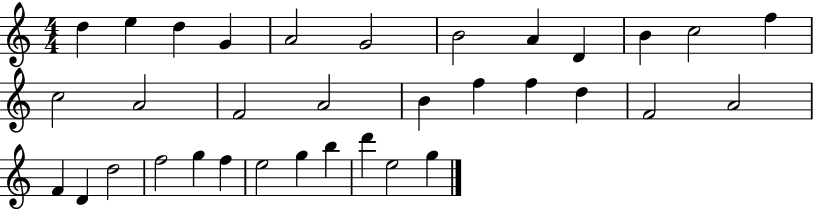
{
  \clef treble
  \numericTimeSignature
  \time 4/4
  \key c \major
  d''4 e''4 d''4 g'4 | a'2 g'2 | b'2 a'4 d'4 | b'4 c''2 f''4 | \break c''2 a'2 | f'2 a'2 | b'4 f''4 f''4 d''4 | f'2 a'2 | \break f'4 d'4 d''2 | f''2 g''4 f''4 | e''2 g''4 b''4 | d'''4 e''2 g''4 | \break \bar "|."
}